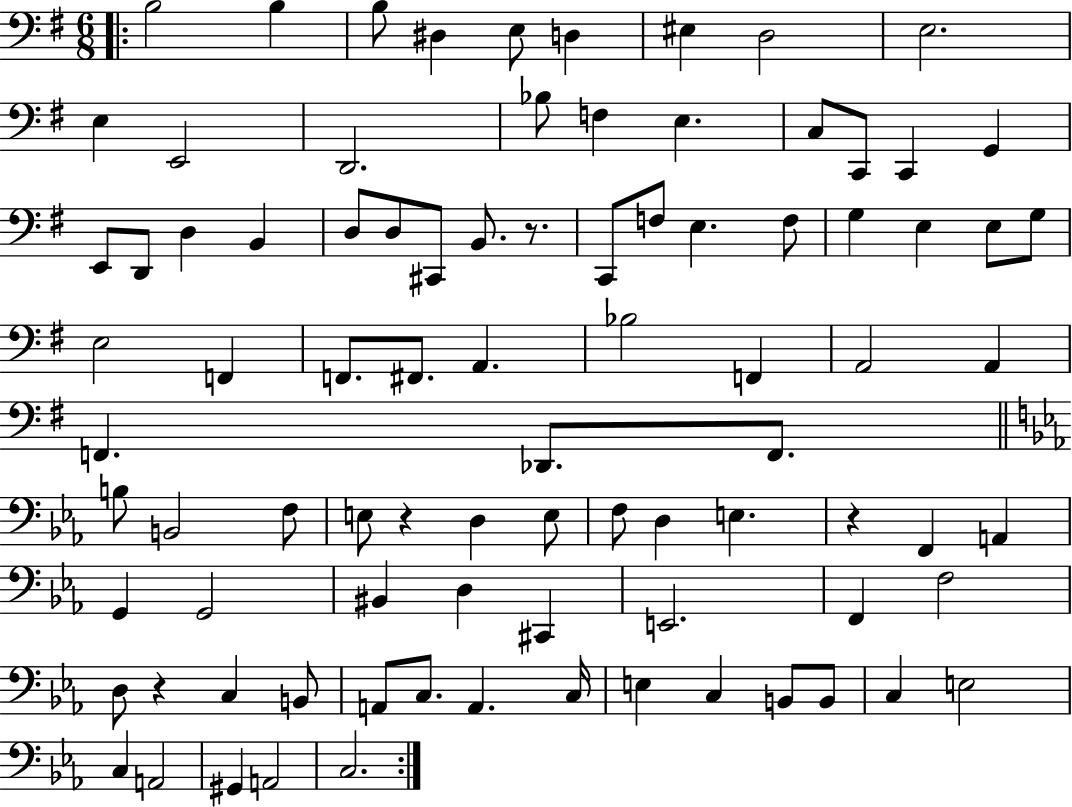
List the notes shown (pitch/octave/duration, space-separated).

B3/h B3/q B3/e D#3/q E3/e D3/q E#3/q D3/h E3/h. E3/q E2/h D2/h. Bb3/e F3/q E3/q. C3/e C2/e C2/q G2/q E2/e D2/e D3/q B2/q D3/e D3/e C#2/e B2/e. R/e. C2/e F3/e E3/q. F3/e G3/q E3/q E3/e G3/e E3/h F2/q F2/e. F#2/e. A2/q. Bb3/h F2/q A2/h A2/q F2/q. Db2/e. F2/e. B3/e B2/h F3/e E3/e R/q D3/q E3/e F3/e D3/q E3/q. R/q F2/q A2/q G2/q G2/h B#2/q D3/q C#2/q E2/h. F2/q F3/h D3/e R/q C3/q B2/e A2/e C3/e. A2/q. C3/s E3/q C3/q B2/e B2/e C3/q E3/h C3/q A2/h G#2/q A2/h C3/h.